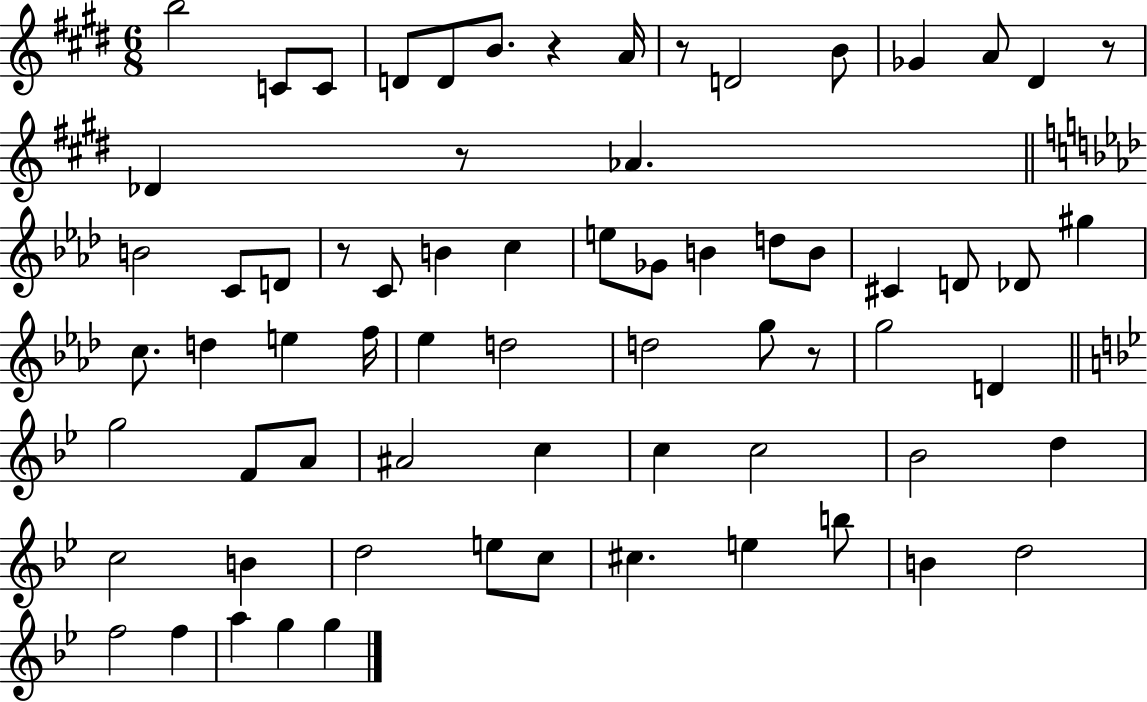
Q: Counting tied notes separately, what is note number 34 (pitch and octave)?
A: Eb5